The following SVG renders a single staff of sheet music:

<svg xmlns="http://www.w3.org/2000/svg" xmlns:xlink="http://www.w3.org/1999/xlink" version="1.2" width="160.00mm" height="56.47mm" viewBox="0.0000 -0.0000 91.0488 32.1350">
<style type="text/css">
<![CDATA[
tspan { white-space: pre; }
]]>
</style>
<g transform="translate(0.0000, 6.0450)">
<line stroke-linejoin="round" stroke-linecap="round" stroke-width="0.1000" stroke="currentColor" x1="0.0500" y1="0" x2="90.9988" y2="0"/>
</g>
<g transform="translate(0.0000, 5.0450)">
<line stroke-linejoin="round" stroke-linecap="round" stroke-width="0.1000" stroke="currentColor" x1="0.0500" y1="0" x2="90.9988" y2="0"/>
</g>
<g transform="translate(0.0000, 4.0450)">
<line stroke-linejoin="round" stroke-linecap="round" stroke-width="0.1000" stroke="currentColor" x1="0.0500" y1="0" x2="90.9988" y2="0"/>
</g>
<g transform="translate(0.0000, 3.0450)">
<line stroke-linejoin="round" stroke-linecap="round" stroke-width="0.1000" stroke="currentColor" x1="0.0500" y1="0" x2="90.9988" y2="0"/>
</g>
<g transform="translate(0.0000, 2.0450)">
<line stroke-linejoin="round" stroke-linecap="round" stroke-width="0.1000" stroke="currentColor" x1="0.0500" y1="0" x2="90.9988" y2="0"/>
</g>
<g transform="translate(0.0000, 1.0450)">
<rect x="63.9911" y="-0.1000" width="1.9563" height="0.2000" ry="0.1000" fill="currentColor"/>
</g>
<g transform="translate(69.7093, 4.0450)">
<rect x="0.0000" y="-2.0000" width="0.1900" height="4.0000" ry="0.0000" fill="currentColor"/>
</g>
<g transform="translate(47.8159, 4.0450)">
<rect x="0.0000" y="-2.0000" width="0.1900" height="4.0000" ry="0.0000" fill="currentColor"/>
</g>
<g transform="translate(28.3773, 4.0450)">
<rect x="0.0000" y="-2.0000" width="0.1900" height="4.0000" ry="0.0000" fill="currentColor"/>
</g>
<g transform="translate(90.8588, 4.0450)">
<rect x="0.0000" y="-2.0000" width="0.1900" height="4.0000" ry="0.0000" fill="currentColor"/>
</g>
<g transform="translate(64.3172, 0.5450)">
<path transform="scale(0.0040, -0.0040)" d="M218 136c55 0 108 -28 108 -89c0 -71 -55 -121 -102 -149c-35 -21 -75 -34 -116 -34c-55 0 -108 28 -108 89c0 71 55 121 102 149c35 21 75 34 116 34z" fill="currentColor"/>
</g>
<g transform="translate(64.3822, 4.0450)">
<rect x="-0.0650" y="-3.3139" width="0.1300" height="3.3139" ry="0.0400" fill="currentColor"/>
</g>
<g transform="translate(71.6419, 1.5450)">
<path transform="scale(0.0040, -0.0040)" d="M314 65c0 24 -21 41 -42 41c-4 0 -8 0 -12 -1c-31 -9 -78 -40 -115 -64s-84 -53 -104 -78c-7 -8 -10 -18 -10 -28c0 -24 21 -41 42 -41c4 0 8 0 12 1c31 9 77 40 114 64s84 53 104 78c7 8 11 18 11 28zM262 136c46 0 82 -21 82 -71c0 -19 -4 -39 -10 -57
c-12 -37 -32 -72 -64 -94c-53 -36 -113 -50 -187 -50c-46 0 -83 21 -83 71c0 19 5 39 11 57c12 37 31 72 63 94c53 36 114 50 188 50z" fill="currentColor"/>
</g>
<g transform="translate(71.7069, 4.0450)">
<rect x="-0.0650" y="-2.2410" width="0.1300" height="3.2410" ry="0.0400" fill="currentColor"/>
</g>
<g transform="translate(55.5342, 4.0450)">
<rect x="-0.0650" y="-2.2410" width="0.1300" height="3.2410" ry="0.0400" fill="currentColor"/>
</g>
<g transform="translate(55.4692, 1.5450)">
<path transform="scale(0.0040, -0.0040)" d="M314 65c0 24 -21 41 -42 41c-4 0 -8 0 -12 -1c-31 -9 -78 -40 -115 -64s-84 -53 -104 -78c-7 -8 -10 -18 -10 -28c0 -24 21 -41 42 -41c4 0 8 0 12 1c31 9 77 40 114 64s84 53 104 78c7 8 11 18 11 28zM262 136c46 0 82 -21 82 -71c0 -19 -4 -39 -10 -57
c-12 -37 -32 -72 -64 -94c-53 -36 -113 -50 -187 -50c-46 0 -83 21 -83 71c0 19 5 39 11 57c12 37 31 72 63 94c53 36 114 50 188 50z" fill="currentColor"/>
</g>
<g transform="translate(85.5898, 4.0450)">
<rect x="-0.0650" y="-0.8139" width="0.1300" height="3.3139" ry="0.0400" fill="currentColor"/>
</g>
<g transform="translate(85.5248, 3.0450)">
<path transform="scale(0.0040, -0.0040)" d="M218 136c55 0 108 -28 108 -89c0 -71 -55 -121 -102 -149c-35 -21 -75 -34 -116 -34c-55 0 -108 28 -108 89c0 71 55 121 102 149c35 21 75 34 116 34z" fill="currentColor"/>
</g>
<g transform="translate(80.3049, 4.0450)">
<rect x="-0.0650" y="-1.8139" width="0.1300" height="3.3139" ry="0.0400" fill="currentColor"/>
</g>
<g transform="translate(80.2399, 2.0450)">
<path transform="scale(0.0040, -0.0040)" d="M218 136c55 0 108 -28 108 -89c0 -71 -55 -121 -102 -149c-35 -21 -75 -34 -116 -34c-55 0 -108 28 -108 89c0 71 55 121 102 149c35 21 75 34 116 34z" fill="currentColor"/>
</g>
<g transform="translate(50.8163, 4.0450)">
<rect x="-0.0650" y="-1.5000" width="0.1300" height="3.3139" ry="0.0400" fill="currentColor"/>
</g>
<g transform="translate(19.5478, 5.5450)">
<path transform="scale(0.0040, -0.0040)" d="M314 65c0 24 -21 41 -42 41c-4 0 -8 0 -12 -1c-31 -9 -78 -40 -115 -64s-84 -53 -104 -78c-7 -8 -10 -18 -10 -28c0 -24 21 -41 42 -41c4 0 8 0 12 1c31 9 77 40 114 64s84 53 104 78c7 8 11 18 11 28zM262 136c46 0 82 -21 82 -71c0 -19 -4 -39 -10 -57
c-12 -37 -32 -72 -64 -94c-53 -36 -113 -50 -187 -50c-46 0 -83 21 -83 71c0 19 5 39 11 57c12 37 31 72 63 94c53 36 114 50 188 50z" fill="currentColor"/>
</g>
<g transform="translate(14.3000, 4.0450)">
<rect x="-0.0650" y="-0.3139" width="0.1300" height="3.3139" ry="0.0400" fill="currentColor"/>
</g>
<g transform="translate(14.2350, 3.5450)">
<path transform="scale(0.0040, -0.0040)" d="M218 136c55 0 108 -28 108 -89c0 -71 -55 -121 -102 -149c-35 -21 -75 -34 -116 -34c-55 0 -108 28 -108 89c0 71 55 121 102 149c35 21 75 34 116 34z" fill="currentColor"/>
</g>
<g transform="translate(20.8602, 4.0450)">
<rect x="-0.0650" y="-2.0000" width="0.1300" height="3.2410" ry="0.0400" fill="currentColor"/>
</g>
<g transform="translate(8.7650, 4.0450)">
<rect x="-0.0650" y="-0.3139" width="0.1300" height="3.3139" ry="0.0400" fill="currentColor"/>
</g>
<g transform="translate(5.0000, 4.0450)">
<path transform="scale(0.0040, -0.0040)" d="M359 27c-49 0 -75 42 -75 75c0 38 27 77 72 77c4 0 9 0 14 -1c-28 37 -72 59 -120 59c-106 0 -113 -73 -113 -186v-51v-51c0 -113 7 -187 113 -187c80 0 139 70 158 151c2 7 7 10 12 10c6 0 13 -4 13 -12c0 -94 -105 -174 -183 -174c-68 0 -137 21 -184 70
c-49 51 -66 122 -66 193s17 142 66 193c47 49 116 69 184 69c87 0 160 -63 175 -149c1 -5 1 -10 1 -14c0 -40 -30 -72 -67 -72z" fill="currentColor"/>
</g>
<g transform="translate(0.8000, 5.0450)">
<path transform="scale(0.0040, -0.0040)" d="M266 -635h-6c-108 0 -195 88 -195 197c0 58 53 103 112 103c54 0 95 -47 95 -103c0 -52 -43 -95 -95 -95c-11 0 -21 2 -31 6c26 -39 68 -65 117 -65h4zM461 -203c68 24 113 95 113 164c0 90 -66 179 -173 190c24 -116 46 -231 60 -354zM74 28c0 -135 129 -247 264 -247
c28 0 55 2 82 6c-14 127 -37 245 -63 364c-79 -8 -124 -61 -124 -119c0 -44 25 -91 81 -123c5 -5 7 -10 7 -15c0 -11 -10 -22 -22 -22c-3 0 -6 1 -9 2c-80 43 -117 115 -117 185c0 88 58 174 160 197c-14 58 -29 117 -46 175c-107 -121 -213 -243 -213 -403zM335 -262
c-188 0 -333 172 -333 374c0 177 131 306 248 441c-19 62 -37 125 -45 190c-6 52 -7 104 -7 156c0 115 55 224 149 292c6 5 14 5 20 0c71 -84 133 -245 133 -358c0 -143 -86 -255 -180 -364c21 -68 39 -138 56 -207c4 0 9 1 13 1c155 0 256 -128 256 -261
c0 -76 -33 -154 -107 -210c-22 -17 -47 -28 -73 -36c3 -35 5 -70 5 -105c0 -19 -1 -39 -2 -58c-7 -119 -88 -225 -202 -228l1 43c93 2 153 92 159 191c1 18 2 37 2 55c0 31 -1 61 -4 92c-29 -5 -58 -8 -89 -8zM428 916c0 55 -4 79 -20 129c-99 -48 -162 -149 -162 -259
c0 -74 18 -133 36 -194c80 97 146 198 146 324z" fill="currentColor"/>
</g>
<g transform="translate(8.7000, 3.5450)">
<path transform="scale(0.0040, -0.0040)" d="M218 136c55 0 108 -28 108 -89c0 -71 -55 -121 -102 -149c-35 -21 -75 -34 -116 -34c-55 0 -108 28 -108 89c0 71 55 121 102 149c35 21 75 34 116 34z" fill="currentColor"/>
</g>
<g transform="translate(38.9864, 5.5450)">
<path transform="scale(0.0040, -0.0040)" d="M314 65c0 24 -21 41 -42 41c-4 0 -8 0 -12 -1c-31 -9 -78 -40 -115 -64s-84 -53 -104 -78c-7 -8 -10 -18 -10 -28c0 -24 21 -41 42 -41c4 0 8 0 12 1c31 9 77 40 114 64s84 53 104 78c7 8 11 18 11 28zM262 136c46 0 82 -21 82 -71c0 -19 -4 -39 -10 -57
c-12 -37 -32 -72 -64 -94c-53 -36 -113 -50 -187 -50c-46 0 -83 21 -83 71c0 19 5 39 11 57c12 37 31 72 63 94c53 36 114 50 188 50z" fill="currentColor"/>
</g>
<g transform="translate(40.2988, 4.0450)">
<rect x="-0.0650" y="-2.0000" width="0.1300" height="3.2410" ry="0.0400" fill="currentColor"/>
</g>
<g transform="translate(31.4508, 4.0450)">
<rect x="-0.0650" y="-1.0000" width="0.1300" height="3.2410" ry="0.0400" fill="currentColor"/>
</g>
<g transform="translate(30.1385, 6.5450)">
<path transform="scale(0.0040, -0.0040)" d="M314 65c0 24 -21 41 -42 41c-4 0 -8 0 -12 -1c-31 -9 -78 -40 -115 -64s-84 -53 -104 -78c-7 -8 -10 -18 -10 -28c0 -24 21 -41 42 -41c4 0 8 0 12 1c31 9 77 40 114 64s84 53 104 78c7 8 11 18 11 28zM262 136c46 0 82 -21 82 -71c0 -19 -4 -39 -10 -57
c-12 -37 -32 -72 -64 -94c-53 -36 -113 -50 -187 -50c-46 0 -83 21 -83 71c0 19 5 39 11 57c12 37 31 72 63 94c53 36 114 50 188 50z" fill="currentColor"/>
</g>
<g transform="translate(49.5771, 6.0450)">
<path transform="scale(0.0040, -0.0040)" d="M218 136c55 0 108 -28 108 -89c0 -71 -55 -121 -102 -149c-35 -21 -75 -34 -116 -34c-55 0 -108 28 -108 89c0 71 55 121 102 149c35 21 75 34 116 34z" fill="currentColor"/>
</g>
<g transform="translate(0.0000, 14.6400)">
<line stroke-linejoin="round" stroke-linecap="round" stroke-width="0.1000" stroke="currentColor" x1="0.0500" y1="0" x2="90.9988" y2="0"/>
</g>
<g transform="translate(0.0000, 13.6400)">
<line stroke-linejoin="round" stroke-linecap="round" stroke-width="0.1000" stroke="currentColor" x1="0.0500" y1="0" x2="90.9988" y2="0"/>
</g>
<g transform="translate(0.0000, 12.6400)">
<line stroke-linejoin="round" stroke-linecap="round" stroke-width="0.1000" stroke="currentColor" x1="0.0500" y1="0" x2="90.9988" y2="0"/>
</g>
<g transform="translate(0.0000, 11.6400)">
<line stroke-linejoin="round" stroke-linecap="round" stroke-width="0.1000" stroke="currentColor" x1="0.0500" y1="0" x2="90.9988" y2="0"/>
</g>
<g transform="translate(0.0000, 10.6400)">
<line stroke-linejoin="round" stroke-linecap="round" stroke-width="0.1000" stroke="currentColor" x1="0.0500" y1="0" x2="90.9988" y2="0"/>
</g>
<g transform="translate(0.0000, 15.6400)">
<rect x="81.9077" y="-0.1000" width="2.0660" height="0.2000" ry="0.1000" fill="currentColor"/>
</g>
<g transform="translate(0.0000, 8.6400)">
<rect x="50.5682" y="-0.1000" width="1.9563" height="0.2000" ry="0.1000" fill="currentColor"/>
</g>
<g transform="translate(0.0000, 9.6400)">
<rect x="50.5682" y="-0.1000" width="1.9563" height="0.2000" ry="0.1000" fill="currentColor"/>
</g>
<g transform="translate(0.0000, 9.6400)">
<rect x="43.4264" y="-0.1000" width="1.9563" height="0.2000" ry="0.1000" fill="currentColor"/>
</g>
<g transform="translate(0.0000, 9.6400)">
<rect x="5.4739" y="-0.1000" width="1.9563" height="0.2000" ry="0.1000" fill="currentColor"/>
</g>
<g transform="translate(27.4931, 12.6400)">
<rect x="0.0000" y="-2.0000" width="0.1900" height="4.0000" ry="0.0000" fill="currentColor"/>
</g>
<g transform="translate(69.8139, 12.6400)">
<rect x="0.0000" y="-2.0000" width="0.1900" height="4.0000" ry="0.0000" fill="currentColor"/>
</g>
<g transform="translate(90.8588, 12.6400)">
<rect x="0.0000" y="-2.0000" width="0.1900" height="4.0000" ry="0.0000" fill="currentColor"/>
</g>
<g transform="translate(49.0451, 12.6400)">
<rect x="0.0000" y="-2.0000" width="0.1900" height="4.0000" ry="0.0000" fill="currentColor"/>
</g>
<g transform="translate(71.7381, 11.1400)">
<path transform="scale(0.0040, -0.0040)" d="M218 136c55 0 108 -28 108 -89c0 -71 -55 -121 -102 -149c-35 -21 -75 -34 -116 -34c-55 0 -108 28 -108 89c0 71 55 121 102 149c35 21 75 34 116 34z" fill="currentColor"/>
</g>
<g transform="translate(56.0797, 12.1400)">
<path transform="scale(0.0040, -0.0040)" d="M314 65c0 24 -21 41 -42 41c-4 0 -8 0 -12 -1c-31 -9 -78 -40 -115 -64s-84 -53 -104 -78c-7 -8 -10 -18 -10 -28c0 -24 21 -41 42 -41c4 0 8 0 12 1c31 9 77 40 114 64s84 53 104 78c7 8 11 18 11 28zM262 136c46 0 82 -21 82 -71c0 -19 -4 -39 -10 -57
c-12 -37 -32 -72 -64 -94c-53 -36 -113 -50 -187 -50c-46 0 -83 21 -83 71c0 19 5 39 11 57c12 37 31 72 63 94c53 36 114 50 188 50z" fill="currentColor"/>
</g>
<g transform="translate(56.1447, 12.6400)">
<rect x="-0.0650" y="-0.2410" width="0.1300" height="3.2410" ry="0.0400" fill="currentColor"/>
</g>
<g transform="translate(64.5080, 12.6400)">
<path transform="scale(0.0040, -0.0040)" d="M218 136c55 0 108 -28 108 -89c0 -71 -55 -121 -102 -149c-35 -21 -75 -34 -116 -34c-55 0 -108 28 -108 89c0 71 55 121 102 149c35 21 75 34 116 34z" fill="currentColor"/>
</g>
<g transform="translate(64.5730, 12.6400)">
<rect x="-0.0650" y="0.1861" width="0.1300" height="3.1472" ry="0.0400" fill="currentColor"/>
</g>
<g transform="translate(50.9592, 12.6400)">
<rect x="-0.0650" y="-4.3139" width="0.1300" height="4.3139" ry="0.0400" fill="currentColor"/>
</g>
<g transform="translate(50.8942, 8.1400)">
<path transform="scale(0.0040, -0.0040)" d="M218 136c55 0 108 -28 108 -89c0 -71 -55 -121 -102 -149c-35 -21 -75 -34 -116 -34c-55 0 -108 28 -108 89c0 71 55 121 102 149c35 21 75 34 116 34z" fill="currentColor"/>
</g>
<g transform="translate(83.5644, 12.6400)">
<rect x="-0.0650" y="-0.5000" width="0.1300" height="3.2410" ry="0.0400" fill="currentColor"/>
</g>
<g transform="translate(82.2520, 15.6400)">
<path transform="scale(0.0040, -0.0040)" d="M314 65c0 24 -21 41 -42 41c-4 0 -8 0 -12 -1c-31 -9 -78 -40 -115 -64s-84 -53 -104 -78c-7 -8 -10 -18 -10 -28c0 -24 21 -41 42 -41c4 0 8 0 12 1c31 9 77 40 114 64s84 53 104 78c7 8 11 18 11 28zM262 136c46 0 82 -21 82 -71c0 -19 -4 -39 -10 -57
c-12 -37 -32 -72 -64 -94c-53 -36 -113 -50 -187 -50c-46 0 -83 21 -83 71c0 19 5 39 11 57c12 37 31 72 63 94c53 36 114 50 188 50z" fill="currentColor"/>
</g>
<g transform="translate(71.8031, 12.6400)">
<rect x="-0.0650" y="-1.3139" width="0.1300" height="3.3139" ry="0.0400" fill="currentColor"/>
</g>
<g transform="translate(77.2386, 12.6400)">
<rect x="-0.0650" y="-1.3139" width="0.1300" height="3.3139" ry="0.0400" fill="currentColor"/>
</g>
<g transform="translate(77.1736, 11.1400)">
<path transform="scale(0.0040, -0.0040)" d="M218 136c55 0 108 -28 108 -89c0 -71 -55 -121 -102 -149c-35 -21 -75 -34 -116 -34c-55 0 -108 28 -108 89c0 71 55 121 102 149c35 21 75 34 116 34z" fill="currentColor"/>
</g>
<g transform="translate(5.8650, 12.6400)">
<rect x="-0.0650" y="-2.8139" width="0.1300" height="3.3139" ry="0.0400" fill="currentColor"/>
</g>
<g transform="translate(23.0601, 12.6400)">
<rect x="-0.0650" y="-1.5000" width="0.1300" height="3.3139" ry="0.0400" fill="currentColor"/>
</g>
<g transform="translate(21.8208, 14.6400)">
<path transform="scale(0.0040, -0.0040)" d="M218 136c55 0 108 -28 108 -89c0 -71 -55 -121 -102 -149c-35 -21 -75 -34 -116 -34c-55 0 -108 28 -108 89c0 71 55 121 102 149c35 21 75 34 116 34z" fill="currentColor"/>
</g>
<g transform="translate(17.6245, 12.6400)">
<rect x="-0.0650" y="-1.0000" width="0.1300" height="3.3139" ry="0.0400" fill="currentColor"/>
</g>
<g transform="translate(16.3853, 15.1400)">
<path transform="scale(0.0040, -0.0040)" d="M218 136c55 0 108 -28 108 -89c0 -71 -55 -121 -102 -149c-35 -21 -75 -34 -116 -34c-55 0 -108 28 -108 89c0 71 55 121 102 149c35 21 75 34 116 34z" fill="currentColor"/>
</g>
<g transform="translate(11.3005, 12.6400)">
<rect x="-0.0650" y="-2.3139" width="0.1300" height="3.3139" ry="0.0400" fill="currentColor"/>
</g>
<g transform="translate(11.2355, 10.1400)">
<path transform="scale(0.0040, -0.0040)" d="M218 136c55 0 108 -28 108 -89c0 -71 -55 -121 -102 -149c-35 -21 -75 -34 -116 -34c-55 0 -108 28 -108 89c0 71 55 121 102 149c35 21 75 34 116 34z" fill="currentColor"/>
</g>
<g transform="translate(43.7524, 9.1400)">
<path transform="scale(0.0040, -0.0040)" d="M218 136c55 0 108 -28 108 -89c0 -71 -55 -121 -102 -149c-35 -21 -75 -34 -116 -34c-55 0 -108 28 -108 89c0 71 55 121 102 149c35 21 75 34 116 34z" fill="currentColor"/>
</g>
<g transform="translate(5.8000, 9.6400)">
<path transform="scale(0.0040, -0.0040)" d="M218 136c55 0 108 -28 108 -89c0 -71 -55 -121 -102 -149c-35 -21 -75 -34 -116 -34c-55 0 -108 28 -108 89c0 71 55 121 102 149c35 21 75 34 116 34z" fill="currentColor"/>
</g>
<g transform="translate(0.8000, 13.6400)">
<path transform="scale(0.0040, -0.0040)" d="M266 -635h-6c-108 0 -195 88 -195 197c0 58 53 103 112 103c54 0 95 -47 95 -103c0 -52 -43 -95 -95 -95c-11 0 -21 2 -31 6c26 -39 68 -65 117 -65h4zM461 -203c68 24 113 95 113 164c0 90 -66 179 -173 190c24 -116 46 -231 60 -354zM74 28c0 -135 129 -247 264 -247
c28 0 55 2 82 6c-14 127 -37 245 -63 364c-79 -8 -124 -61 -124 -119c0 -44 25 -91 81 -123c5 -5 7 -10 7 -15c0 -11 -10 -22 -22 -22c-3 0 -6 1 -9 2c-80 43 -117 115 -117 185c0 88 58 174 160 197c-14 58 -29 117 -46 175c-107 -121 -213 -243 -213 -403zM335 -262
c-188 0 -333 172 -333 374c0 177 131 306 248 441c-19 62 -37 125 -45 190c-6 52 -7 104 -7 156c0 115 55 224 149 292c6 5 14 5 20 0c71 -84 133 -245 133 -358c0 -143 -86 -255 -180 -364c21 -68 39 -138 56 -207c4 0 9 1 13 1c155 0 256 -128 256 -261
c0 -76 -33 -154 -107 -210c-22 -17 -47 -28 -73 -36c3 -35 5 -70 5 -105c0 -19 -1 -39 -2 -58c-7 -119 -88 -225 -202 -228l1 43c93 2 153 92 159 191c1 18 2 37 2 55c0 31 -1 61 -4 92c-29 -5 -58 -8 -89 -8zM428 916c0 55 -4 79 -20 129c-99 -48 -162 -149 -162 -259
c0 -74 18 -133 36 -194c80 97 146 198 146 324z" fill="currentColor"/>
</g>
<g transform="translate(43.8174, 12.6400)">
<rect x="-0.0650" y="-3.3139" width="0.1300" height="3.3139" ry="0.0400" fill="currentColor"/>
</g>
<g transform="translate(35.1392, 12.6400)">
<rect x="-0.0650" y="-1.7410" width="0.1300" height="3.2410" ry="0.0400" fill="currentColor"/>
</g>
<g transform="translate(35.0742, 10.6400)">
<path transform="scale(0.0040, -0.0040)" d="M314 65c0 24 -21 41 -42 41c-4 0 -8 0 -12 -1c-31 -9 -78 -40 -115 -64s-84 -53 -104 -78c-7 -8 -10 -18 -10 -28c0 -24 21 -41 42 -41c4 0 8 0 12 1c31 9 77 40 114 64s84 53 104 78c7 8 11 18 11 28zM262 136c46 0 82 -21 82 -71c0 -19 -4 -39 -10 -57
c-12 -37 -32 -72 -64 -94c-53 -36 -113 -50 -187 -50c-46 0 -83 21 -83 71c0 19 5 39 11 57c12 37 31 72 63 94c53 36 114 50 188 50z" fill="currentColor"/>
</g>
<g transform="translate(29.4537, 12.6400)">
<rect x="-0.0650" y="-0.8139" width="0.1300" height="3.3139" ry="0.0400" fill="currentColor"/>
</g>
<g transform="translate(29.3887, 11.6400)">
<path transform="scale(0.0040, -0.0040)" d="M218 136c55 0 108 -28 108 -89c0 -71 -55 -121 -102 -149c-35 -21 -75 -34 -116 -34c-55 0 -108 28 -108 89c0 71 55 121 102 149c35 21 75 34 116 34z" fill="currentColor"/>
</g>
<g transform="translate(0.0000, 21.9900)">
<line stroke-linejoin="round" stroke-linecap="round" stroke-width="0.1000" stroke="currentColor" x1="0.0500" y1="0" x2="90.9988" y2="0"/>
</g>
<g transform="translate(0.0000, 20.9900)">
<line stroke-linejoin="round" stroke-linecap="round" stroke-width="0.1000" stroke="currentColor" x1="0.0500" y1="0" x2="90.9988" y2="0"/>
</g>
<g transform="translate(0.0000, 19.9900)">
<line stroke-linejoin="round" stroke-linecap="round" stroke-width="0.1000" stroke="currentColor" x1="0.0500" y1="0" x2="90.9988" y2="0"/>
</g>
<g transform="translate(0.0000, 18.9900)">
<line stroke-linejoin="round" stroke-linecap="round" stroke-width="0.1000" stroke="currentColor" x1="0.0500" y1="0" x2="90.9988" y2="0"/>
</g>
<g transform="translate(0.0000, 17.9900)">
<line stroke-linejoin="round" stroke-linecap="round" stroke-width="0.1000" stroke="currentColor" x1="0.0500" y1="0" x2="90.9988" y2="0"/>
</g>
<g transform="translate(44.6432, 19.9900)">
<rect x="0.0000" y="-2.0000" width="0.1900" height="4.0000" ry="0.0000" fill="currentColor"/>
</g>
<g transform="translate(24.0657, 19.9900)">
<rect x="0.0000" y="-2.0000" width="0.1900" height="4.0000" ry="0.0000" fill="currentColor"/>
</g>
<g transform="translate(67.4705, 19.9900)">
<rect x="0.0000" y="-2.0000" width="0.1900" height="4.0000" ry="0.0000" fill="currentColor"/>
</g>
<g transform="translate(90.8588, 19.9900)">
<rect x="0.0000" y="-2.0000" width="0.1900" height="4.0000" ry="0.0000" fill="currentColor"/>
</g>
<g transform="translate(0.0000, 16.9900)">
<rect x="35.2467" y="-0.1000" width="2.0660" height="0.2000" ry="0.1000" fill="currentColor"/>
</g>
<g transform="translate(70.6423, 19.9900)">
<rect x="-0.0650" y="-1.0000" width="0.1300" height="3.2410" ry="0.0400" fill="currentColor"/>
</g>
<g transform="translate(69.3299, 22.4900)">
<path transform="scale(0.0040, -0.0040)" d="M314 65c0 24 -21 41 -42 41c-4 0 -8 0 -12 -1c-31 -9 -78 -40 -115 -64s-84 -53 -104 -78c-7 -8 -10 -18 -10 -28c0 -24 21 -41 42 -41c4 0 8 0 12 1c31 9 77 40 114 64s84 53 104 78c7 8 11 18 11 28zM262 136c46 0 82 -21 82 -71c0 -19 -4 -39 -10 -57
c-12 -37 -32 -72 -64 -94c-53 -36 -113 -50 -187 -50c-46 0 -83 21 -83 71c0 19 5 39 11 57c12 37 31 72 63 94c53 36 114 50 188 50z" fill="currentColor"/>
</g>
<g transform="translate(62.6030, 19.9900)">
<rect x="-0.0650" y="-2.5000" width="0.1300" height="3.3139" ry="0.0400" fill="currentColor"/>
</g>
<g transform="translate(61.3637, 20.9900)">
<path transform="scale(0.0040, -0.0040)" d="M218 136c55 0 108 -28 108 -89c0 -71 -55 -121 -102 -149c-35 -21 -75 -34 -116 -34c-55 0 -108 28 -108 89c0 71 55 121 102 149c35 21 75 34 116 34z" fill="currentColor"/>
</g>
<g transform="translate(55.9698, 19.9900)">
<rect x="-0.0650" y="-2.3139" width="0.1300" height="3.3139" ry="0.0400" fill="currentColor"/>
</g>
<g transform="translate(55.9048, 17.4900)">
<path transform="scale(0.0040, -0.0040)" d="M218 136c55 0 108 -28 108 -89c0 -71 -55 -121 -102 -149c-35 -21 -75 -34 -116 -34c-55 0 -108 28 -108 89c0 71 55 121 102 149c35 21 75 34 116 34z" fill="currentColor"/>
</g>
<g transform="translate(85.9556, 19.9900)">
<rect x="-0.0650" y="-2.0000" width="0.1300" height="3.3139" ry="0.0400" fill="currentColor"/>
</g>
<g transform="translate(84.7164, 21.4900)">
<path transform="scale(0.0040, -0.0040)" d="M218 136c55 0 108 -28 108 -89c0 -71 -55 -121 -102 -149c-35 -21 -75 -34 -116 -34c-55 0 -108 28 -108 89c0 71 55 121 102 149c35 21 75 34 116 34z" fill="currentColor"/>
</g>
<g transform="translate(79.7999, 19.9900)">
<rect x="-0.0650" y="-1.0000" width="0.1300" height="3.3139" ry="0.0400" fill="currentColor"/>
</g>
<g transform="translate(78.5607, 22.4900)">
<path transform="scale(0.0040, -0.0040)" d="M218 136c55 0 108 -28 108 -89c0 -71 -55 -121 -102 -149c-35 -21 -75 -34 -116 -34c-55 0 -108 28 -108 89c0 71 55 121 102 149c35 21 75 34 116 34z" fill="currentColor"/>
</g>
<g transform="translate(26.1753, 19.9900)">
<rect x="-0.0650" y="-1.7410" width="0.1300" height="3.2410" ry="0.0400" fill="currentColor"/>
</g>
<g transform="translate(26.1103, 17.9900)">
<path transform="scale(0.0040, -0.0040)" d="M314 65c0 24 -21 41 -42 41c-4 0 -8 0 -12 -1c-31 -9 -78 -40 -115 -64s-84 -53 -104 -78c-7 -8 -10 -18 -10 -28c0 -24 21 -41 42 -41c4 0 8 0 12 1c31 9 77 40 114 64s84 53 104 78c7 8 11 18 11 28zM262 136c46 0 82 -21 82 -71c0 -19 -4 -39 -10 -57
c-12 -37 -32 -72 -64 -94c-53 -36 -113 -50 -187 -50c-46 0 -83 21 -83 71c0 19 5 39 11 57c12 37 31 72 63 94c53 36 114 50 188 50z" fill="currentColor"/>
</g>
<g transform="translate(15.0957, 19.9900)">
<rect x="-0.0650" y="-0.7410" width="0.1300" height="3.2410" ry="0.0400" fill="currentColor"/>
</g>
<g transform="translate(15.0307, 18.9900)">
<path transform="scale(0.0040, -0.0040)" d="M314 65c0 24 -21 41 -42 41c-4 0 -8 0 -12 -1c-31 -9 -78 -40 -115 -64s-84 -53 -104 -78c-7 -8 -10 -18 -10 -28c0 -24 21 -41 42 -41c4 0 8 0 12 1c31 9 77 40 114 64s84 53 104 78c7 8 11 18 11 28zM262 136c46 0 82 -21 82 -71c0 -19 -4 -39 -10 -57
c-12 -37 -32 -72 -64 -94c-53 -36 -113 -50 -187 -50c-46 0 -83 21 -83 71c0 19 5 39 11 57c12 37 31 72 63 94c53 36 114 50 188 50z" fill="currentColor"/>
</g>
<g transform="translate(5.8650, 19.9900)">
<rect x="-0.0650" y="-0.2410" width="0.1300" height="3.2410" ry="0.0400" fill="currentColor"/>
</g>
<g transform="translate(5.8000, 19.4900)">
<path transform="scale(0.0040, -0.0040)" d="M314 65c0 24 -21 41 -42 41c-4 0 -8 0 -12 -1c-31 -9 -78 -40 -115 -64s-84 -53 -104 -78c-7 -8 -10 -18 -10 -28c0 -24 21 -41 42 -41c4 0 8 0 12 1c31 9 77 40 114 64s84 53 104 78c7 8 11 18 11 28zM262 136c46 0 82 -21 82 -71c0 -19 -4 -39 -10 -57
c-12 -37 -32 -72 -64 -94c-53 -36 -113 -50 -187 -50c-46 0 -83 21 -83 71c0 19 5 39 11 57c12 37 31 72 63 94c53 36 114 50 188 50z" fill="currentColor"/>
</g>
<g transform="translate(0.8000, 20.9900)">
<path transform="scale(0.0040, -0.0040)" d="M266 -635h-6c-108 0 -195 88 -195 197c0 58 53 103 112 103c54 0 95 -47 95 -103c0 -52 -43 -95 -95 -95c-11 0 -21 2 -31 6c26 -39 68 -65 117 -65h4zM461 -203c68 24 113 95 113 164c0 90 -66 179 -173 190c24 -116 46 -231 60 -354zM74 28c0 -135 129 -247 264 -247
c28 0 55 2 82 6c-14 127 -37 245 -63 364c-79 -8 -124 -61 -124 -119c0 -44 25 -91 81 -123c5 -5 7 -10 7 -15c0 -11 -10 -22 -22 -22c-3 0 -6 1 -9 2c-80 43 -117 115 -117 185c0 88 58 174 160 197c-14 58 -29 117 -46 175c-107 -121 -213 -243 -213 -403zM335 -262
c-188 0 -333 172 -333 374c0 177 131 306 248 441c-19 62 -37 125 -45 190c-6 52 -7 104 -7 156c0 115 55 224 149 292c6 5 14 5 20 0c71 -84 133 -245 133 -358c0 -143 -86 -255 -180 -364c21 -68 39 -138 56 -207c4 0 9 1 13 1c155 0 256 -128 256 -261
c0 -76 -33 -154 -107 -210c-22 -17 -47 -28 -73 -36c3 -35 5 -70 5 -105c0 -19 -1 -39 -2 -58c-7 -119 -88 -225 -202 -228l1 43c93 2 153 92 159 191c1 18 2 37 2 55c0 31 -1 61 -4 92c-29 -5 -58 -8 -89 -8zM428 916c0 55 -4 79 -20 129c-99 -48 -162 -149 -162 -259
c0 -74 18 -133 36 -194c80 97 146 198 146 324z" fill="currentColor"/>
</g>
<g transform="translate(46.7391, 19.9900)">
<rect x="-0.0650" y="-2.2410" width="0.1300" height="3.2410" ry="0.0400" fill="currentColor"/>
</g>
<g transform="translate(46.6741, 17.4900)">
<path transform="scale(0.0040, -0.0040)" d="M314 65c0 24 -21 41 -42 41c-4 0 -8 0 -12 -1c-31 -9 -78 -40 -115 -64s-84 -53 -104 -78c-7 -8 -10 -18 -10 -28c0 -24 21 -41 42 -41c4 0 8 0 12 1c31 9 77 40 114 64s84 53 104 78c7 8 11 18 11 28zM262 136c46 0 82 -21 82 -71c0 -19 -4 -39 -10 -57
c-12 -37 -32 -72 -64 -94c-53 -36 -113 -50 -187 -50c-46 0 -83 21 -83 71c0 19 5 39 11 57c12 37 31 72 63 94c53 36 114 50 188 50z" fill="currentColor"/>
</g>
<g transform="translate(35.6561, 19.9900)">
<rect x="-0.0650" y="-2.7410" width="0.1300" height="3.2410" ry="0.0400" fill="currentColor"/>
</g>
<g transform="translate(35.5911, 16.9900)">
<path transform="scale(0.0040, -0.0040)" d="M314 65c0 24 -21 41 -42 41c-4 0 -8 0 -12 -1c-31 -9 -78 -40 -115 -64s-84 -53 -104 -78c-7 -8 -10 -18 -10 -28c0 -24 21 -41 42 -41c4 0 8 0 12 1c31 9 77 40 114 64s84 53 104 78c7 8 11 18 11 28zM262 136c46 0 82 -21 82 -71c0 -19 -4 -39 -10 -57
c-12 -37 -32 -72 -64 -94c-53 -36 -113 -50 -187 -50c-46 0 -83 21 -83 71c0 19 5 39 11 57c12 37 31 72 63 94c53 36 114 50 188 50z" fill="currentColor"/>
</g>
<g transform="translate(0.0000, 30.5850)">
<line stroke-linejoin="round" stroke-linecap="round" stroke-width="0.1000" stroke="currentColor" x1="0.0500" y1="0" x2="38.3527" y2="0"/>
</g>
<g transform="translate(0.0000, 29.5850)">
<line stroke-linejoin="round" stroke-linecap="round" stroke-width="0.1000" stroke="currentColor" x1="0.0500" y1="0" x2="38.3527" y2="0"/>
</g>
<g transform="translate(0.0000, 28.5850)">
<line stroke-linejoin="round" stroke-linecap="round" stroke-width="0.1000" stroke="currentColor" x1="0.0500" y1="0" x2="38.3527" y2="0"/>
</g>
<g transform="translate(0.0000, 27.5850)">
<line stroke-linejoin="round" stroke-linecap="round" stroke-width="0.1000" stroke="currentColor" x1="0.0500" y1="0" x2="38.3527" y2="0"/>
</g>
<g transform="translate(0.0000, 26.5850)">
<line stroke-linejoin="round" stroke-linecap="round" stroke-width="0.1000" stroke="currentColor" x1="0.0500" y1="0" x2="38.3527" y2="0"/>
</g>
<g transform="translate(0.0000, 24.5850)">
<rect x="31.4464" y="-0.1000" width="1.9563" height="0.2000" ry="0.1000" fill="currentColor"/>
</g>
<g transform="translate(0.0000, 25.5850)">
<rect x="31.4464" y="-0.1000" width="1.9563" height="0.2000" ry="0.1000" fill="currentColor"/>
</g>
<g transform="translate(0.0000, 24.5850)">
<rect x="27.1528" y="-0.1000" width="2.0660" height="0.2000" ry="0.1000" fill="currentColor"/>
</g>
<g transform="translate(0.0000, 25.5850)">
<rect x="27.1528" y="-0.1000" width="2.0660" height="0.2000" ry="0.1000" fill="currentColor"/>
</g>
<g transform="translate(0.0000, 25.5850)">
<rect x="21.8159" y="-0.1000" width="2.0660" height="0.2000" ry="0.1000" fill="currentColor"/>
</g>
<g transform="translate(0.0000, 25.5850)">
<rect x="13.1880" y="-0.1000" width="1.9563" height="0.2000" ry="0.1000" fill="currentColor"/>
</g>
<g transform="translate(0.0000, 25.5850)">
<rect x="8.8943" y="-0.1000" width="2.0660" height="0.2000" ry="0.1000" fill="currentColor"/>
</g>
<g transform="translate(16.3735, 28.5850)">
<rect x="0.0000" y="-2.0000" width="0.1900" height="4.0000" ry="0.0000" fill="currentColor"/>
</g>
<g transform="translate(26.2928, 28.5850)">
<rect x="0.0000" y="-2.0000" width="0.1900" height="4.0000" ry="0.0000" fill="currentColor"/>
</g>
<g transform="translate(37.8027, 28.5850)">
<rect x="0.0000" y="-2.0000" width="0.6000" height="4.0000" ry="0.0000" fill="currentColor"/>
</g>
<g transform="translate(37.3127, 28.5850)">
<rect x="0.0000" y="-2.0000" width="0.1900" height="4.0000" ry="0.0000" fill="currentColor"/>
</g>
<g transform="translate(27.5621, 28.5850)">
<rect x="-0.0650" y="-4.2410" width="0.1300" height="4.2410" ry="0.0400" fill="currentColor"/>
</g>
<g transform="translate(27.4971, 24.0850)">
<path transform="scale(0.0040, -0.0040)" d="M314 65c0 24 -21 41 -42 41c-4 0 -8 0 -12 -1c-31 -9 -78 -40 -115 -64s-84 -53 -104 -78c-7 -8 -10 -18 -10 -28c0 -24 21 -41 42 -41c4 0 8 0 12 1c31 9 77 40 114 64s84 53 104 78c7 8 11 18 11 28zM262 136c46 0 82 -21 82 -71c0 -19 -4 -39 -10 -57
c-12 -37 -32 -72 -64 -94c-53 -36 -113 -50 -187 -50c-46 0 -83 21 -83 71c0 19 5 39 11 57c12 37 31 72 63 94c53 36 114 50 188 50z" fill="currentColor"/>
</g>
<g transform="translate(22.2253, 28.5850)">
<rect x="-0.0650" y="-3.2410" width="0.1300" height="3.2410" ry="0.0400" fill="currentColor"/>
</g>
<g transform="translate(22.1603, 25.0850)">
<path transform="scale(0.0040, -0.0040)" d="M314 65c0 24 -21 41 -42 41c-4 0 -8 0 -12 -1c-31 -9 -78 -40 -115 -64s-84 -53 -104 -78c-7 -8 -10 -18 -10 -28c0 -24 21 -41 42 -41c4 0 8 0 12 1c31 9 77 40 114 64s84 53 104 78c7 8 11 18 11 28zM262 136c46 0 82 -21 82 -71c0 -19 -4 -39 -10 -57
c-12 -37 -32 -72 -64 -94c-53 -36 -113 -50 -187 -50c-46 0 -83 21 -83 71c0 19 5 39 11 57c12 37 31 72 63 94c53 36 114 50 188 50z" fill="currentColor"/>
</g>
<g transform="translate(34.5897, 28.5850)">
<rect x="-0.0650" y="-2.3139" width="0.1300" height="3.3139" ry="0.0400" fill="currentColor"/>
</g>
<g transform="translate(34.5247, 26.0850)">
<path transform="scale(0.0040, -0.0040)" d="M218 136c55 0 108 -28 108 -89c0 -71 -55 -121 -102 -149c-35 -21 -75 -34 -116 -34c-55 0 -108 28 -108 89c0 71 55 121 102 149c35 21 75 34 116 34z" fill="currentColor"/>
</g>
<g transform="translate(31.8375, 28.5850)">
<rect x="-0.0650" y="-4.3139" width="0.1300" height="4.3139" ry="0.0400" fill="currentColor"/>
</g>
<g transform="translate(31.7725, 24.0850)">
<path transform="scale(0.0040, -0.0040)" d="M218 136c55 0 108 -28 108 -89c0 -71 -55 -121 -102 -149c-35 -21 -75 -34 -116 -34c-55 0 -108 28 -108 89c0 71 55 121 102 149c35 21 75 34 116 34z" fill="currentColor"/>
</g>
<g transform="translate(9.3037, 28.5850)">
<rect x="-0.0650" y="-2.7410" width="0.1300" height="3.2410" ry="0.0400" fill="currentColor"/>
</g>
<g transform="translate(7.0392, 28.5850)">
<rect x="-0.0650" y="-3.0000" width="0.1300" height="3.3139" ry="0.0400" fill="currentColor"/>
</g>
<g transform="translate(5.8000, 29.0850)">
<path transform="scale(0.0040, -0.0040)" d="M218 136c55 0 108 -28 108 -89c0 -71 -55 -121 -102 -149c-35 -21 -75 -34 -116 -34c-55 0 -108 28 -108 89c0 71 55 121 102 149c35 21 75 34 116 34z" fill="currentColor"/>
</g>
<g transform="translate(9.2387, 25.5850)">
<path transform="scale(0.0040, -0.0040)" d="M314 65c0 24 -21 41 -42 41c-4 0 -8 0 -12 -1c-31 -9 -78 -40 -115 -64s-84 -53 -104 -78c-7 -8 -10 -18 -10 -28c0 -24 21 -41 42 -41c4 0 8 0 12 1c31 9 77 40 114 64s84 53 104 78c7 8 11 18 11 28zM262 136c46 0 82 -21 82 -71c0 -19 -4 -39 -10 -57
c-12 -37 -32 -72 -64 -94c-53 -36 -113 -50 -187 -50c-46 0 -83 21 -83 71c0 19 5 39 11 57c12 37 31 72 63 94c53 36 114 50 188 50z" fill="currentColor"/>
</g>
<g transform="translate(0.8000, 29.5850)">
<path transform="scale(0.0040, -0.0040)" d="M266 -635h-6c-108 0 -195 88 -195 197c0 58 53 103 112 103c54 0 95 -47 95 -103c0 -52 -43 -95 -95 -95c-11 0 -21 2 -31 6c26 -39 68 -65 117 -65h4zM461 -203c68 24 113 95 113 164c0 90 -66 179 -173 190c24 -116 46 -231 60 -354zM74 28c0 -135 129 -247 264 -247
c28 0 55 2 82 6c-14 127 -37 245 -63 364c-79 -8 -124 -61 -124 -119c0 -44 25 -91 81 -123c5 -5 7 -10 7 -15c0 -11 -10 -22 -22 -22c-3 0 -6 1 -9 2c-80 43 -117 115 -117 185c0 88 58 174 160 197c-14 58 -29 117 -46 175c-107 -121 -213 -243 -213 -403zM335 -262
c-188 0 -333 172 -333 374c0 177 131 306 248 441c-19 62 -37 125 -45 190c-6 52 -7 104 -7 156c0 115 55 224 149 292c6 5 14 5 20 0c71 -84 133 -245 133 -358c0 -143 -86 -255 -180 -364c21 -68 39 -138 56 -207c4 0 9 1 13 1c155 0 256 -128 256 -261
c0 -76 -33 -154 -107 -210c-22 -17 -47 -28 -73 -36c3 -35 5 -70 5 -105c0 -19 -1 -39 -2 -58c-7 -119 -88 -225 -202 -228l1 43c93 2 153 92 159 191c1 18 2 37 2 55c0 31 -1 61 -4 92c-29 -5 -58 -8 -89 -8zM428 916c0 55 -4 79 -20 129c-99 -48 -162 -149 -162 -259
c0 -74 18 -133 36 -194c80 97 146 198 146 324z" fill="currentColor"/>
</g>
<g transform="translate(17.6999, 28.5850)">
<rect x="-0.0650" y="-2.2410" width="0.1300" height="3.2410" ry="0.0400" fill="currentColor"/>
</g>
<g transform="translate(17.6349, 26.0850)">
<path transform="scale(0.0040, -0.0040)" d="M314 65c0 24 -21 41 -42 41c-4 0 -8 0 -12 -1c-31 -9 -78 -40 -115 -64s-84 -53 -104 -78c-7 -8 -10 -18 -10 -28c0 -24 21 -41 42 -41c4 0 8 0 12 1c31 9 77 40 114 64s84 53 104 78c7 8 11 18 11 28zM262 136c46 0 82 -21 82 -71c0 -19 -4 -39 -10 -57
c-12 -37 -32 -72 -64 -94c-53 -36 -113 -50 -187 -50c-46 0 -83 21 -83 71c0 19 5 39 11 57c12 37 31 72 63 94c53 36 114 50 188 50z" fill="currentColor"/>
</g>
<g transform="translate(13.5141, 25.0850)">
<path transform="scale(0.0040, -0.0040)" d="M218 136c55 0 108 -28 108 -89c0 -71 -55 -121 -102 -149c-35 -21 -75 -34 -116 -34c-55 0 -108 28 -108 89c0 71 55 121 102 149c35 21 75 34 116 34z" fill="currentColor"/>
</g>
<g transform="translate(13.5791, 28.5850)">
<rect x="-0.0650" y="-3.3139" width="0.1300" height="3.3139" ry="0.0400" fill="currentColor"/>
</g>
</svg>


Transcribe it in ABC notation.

X:1
T:
M:C
L:1/8
K:C
c2 c2 F4 | D4 F4 | E2 g4 b2 | g4 f2 d2 |
a2 g2 D2 E2 | d2 f4 b2 | d'2 c4 B2 | e2 e2 C4 |
c4 d4 | f4 a4 | g4 g2 G2 | D4 D2 F2 |
A2 a4 b2 | g4 b4 | d'4 d'2 g2 |]